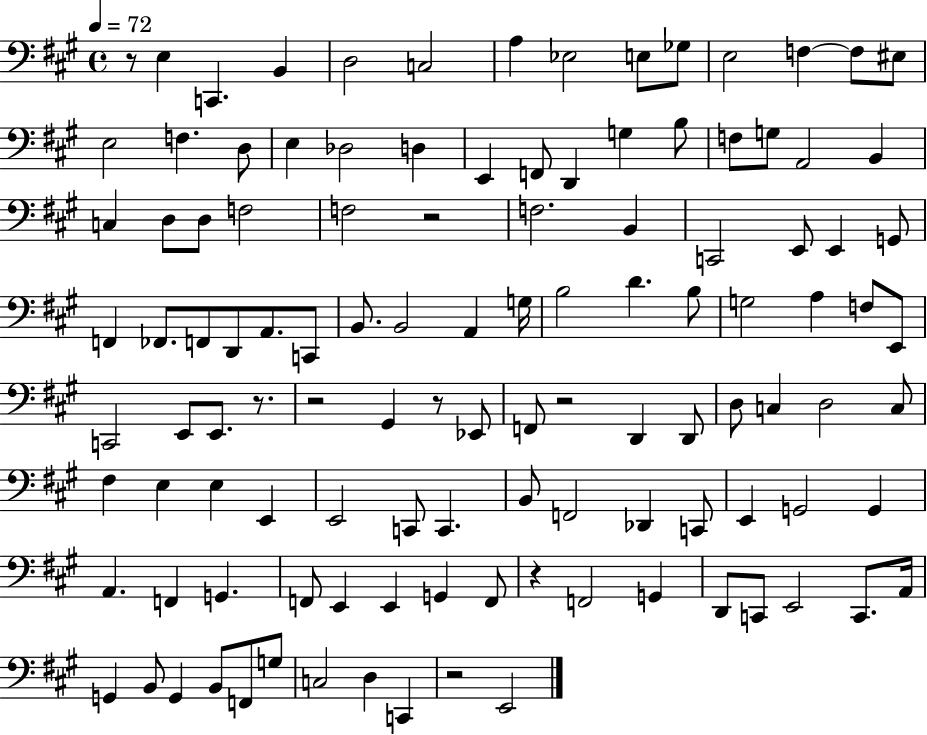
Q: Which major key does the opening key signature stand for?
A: A major